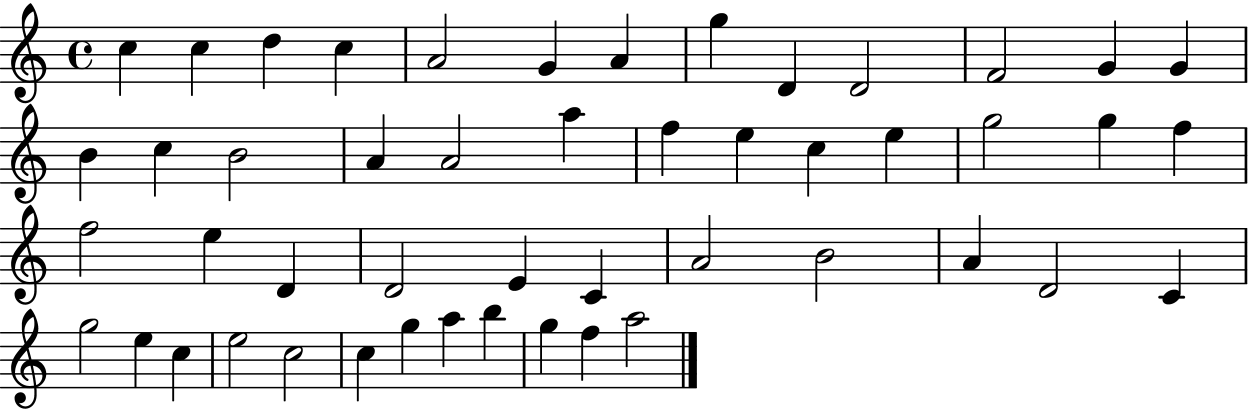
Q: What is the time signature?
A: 4/4